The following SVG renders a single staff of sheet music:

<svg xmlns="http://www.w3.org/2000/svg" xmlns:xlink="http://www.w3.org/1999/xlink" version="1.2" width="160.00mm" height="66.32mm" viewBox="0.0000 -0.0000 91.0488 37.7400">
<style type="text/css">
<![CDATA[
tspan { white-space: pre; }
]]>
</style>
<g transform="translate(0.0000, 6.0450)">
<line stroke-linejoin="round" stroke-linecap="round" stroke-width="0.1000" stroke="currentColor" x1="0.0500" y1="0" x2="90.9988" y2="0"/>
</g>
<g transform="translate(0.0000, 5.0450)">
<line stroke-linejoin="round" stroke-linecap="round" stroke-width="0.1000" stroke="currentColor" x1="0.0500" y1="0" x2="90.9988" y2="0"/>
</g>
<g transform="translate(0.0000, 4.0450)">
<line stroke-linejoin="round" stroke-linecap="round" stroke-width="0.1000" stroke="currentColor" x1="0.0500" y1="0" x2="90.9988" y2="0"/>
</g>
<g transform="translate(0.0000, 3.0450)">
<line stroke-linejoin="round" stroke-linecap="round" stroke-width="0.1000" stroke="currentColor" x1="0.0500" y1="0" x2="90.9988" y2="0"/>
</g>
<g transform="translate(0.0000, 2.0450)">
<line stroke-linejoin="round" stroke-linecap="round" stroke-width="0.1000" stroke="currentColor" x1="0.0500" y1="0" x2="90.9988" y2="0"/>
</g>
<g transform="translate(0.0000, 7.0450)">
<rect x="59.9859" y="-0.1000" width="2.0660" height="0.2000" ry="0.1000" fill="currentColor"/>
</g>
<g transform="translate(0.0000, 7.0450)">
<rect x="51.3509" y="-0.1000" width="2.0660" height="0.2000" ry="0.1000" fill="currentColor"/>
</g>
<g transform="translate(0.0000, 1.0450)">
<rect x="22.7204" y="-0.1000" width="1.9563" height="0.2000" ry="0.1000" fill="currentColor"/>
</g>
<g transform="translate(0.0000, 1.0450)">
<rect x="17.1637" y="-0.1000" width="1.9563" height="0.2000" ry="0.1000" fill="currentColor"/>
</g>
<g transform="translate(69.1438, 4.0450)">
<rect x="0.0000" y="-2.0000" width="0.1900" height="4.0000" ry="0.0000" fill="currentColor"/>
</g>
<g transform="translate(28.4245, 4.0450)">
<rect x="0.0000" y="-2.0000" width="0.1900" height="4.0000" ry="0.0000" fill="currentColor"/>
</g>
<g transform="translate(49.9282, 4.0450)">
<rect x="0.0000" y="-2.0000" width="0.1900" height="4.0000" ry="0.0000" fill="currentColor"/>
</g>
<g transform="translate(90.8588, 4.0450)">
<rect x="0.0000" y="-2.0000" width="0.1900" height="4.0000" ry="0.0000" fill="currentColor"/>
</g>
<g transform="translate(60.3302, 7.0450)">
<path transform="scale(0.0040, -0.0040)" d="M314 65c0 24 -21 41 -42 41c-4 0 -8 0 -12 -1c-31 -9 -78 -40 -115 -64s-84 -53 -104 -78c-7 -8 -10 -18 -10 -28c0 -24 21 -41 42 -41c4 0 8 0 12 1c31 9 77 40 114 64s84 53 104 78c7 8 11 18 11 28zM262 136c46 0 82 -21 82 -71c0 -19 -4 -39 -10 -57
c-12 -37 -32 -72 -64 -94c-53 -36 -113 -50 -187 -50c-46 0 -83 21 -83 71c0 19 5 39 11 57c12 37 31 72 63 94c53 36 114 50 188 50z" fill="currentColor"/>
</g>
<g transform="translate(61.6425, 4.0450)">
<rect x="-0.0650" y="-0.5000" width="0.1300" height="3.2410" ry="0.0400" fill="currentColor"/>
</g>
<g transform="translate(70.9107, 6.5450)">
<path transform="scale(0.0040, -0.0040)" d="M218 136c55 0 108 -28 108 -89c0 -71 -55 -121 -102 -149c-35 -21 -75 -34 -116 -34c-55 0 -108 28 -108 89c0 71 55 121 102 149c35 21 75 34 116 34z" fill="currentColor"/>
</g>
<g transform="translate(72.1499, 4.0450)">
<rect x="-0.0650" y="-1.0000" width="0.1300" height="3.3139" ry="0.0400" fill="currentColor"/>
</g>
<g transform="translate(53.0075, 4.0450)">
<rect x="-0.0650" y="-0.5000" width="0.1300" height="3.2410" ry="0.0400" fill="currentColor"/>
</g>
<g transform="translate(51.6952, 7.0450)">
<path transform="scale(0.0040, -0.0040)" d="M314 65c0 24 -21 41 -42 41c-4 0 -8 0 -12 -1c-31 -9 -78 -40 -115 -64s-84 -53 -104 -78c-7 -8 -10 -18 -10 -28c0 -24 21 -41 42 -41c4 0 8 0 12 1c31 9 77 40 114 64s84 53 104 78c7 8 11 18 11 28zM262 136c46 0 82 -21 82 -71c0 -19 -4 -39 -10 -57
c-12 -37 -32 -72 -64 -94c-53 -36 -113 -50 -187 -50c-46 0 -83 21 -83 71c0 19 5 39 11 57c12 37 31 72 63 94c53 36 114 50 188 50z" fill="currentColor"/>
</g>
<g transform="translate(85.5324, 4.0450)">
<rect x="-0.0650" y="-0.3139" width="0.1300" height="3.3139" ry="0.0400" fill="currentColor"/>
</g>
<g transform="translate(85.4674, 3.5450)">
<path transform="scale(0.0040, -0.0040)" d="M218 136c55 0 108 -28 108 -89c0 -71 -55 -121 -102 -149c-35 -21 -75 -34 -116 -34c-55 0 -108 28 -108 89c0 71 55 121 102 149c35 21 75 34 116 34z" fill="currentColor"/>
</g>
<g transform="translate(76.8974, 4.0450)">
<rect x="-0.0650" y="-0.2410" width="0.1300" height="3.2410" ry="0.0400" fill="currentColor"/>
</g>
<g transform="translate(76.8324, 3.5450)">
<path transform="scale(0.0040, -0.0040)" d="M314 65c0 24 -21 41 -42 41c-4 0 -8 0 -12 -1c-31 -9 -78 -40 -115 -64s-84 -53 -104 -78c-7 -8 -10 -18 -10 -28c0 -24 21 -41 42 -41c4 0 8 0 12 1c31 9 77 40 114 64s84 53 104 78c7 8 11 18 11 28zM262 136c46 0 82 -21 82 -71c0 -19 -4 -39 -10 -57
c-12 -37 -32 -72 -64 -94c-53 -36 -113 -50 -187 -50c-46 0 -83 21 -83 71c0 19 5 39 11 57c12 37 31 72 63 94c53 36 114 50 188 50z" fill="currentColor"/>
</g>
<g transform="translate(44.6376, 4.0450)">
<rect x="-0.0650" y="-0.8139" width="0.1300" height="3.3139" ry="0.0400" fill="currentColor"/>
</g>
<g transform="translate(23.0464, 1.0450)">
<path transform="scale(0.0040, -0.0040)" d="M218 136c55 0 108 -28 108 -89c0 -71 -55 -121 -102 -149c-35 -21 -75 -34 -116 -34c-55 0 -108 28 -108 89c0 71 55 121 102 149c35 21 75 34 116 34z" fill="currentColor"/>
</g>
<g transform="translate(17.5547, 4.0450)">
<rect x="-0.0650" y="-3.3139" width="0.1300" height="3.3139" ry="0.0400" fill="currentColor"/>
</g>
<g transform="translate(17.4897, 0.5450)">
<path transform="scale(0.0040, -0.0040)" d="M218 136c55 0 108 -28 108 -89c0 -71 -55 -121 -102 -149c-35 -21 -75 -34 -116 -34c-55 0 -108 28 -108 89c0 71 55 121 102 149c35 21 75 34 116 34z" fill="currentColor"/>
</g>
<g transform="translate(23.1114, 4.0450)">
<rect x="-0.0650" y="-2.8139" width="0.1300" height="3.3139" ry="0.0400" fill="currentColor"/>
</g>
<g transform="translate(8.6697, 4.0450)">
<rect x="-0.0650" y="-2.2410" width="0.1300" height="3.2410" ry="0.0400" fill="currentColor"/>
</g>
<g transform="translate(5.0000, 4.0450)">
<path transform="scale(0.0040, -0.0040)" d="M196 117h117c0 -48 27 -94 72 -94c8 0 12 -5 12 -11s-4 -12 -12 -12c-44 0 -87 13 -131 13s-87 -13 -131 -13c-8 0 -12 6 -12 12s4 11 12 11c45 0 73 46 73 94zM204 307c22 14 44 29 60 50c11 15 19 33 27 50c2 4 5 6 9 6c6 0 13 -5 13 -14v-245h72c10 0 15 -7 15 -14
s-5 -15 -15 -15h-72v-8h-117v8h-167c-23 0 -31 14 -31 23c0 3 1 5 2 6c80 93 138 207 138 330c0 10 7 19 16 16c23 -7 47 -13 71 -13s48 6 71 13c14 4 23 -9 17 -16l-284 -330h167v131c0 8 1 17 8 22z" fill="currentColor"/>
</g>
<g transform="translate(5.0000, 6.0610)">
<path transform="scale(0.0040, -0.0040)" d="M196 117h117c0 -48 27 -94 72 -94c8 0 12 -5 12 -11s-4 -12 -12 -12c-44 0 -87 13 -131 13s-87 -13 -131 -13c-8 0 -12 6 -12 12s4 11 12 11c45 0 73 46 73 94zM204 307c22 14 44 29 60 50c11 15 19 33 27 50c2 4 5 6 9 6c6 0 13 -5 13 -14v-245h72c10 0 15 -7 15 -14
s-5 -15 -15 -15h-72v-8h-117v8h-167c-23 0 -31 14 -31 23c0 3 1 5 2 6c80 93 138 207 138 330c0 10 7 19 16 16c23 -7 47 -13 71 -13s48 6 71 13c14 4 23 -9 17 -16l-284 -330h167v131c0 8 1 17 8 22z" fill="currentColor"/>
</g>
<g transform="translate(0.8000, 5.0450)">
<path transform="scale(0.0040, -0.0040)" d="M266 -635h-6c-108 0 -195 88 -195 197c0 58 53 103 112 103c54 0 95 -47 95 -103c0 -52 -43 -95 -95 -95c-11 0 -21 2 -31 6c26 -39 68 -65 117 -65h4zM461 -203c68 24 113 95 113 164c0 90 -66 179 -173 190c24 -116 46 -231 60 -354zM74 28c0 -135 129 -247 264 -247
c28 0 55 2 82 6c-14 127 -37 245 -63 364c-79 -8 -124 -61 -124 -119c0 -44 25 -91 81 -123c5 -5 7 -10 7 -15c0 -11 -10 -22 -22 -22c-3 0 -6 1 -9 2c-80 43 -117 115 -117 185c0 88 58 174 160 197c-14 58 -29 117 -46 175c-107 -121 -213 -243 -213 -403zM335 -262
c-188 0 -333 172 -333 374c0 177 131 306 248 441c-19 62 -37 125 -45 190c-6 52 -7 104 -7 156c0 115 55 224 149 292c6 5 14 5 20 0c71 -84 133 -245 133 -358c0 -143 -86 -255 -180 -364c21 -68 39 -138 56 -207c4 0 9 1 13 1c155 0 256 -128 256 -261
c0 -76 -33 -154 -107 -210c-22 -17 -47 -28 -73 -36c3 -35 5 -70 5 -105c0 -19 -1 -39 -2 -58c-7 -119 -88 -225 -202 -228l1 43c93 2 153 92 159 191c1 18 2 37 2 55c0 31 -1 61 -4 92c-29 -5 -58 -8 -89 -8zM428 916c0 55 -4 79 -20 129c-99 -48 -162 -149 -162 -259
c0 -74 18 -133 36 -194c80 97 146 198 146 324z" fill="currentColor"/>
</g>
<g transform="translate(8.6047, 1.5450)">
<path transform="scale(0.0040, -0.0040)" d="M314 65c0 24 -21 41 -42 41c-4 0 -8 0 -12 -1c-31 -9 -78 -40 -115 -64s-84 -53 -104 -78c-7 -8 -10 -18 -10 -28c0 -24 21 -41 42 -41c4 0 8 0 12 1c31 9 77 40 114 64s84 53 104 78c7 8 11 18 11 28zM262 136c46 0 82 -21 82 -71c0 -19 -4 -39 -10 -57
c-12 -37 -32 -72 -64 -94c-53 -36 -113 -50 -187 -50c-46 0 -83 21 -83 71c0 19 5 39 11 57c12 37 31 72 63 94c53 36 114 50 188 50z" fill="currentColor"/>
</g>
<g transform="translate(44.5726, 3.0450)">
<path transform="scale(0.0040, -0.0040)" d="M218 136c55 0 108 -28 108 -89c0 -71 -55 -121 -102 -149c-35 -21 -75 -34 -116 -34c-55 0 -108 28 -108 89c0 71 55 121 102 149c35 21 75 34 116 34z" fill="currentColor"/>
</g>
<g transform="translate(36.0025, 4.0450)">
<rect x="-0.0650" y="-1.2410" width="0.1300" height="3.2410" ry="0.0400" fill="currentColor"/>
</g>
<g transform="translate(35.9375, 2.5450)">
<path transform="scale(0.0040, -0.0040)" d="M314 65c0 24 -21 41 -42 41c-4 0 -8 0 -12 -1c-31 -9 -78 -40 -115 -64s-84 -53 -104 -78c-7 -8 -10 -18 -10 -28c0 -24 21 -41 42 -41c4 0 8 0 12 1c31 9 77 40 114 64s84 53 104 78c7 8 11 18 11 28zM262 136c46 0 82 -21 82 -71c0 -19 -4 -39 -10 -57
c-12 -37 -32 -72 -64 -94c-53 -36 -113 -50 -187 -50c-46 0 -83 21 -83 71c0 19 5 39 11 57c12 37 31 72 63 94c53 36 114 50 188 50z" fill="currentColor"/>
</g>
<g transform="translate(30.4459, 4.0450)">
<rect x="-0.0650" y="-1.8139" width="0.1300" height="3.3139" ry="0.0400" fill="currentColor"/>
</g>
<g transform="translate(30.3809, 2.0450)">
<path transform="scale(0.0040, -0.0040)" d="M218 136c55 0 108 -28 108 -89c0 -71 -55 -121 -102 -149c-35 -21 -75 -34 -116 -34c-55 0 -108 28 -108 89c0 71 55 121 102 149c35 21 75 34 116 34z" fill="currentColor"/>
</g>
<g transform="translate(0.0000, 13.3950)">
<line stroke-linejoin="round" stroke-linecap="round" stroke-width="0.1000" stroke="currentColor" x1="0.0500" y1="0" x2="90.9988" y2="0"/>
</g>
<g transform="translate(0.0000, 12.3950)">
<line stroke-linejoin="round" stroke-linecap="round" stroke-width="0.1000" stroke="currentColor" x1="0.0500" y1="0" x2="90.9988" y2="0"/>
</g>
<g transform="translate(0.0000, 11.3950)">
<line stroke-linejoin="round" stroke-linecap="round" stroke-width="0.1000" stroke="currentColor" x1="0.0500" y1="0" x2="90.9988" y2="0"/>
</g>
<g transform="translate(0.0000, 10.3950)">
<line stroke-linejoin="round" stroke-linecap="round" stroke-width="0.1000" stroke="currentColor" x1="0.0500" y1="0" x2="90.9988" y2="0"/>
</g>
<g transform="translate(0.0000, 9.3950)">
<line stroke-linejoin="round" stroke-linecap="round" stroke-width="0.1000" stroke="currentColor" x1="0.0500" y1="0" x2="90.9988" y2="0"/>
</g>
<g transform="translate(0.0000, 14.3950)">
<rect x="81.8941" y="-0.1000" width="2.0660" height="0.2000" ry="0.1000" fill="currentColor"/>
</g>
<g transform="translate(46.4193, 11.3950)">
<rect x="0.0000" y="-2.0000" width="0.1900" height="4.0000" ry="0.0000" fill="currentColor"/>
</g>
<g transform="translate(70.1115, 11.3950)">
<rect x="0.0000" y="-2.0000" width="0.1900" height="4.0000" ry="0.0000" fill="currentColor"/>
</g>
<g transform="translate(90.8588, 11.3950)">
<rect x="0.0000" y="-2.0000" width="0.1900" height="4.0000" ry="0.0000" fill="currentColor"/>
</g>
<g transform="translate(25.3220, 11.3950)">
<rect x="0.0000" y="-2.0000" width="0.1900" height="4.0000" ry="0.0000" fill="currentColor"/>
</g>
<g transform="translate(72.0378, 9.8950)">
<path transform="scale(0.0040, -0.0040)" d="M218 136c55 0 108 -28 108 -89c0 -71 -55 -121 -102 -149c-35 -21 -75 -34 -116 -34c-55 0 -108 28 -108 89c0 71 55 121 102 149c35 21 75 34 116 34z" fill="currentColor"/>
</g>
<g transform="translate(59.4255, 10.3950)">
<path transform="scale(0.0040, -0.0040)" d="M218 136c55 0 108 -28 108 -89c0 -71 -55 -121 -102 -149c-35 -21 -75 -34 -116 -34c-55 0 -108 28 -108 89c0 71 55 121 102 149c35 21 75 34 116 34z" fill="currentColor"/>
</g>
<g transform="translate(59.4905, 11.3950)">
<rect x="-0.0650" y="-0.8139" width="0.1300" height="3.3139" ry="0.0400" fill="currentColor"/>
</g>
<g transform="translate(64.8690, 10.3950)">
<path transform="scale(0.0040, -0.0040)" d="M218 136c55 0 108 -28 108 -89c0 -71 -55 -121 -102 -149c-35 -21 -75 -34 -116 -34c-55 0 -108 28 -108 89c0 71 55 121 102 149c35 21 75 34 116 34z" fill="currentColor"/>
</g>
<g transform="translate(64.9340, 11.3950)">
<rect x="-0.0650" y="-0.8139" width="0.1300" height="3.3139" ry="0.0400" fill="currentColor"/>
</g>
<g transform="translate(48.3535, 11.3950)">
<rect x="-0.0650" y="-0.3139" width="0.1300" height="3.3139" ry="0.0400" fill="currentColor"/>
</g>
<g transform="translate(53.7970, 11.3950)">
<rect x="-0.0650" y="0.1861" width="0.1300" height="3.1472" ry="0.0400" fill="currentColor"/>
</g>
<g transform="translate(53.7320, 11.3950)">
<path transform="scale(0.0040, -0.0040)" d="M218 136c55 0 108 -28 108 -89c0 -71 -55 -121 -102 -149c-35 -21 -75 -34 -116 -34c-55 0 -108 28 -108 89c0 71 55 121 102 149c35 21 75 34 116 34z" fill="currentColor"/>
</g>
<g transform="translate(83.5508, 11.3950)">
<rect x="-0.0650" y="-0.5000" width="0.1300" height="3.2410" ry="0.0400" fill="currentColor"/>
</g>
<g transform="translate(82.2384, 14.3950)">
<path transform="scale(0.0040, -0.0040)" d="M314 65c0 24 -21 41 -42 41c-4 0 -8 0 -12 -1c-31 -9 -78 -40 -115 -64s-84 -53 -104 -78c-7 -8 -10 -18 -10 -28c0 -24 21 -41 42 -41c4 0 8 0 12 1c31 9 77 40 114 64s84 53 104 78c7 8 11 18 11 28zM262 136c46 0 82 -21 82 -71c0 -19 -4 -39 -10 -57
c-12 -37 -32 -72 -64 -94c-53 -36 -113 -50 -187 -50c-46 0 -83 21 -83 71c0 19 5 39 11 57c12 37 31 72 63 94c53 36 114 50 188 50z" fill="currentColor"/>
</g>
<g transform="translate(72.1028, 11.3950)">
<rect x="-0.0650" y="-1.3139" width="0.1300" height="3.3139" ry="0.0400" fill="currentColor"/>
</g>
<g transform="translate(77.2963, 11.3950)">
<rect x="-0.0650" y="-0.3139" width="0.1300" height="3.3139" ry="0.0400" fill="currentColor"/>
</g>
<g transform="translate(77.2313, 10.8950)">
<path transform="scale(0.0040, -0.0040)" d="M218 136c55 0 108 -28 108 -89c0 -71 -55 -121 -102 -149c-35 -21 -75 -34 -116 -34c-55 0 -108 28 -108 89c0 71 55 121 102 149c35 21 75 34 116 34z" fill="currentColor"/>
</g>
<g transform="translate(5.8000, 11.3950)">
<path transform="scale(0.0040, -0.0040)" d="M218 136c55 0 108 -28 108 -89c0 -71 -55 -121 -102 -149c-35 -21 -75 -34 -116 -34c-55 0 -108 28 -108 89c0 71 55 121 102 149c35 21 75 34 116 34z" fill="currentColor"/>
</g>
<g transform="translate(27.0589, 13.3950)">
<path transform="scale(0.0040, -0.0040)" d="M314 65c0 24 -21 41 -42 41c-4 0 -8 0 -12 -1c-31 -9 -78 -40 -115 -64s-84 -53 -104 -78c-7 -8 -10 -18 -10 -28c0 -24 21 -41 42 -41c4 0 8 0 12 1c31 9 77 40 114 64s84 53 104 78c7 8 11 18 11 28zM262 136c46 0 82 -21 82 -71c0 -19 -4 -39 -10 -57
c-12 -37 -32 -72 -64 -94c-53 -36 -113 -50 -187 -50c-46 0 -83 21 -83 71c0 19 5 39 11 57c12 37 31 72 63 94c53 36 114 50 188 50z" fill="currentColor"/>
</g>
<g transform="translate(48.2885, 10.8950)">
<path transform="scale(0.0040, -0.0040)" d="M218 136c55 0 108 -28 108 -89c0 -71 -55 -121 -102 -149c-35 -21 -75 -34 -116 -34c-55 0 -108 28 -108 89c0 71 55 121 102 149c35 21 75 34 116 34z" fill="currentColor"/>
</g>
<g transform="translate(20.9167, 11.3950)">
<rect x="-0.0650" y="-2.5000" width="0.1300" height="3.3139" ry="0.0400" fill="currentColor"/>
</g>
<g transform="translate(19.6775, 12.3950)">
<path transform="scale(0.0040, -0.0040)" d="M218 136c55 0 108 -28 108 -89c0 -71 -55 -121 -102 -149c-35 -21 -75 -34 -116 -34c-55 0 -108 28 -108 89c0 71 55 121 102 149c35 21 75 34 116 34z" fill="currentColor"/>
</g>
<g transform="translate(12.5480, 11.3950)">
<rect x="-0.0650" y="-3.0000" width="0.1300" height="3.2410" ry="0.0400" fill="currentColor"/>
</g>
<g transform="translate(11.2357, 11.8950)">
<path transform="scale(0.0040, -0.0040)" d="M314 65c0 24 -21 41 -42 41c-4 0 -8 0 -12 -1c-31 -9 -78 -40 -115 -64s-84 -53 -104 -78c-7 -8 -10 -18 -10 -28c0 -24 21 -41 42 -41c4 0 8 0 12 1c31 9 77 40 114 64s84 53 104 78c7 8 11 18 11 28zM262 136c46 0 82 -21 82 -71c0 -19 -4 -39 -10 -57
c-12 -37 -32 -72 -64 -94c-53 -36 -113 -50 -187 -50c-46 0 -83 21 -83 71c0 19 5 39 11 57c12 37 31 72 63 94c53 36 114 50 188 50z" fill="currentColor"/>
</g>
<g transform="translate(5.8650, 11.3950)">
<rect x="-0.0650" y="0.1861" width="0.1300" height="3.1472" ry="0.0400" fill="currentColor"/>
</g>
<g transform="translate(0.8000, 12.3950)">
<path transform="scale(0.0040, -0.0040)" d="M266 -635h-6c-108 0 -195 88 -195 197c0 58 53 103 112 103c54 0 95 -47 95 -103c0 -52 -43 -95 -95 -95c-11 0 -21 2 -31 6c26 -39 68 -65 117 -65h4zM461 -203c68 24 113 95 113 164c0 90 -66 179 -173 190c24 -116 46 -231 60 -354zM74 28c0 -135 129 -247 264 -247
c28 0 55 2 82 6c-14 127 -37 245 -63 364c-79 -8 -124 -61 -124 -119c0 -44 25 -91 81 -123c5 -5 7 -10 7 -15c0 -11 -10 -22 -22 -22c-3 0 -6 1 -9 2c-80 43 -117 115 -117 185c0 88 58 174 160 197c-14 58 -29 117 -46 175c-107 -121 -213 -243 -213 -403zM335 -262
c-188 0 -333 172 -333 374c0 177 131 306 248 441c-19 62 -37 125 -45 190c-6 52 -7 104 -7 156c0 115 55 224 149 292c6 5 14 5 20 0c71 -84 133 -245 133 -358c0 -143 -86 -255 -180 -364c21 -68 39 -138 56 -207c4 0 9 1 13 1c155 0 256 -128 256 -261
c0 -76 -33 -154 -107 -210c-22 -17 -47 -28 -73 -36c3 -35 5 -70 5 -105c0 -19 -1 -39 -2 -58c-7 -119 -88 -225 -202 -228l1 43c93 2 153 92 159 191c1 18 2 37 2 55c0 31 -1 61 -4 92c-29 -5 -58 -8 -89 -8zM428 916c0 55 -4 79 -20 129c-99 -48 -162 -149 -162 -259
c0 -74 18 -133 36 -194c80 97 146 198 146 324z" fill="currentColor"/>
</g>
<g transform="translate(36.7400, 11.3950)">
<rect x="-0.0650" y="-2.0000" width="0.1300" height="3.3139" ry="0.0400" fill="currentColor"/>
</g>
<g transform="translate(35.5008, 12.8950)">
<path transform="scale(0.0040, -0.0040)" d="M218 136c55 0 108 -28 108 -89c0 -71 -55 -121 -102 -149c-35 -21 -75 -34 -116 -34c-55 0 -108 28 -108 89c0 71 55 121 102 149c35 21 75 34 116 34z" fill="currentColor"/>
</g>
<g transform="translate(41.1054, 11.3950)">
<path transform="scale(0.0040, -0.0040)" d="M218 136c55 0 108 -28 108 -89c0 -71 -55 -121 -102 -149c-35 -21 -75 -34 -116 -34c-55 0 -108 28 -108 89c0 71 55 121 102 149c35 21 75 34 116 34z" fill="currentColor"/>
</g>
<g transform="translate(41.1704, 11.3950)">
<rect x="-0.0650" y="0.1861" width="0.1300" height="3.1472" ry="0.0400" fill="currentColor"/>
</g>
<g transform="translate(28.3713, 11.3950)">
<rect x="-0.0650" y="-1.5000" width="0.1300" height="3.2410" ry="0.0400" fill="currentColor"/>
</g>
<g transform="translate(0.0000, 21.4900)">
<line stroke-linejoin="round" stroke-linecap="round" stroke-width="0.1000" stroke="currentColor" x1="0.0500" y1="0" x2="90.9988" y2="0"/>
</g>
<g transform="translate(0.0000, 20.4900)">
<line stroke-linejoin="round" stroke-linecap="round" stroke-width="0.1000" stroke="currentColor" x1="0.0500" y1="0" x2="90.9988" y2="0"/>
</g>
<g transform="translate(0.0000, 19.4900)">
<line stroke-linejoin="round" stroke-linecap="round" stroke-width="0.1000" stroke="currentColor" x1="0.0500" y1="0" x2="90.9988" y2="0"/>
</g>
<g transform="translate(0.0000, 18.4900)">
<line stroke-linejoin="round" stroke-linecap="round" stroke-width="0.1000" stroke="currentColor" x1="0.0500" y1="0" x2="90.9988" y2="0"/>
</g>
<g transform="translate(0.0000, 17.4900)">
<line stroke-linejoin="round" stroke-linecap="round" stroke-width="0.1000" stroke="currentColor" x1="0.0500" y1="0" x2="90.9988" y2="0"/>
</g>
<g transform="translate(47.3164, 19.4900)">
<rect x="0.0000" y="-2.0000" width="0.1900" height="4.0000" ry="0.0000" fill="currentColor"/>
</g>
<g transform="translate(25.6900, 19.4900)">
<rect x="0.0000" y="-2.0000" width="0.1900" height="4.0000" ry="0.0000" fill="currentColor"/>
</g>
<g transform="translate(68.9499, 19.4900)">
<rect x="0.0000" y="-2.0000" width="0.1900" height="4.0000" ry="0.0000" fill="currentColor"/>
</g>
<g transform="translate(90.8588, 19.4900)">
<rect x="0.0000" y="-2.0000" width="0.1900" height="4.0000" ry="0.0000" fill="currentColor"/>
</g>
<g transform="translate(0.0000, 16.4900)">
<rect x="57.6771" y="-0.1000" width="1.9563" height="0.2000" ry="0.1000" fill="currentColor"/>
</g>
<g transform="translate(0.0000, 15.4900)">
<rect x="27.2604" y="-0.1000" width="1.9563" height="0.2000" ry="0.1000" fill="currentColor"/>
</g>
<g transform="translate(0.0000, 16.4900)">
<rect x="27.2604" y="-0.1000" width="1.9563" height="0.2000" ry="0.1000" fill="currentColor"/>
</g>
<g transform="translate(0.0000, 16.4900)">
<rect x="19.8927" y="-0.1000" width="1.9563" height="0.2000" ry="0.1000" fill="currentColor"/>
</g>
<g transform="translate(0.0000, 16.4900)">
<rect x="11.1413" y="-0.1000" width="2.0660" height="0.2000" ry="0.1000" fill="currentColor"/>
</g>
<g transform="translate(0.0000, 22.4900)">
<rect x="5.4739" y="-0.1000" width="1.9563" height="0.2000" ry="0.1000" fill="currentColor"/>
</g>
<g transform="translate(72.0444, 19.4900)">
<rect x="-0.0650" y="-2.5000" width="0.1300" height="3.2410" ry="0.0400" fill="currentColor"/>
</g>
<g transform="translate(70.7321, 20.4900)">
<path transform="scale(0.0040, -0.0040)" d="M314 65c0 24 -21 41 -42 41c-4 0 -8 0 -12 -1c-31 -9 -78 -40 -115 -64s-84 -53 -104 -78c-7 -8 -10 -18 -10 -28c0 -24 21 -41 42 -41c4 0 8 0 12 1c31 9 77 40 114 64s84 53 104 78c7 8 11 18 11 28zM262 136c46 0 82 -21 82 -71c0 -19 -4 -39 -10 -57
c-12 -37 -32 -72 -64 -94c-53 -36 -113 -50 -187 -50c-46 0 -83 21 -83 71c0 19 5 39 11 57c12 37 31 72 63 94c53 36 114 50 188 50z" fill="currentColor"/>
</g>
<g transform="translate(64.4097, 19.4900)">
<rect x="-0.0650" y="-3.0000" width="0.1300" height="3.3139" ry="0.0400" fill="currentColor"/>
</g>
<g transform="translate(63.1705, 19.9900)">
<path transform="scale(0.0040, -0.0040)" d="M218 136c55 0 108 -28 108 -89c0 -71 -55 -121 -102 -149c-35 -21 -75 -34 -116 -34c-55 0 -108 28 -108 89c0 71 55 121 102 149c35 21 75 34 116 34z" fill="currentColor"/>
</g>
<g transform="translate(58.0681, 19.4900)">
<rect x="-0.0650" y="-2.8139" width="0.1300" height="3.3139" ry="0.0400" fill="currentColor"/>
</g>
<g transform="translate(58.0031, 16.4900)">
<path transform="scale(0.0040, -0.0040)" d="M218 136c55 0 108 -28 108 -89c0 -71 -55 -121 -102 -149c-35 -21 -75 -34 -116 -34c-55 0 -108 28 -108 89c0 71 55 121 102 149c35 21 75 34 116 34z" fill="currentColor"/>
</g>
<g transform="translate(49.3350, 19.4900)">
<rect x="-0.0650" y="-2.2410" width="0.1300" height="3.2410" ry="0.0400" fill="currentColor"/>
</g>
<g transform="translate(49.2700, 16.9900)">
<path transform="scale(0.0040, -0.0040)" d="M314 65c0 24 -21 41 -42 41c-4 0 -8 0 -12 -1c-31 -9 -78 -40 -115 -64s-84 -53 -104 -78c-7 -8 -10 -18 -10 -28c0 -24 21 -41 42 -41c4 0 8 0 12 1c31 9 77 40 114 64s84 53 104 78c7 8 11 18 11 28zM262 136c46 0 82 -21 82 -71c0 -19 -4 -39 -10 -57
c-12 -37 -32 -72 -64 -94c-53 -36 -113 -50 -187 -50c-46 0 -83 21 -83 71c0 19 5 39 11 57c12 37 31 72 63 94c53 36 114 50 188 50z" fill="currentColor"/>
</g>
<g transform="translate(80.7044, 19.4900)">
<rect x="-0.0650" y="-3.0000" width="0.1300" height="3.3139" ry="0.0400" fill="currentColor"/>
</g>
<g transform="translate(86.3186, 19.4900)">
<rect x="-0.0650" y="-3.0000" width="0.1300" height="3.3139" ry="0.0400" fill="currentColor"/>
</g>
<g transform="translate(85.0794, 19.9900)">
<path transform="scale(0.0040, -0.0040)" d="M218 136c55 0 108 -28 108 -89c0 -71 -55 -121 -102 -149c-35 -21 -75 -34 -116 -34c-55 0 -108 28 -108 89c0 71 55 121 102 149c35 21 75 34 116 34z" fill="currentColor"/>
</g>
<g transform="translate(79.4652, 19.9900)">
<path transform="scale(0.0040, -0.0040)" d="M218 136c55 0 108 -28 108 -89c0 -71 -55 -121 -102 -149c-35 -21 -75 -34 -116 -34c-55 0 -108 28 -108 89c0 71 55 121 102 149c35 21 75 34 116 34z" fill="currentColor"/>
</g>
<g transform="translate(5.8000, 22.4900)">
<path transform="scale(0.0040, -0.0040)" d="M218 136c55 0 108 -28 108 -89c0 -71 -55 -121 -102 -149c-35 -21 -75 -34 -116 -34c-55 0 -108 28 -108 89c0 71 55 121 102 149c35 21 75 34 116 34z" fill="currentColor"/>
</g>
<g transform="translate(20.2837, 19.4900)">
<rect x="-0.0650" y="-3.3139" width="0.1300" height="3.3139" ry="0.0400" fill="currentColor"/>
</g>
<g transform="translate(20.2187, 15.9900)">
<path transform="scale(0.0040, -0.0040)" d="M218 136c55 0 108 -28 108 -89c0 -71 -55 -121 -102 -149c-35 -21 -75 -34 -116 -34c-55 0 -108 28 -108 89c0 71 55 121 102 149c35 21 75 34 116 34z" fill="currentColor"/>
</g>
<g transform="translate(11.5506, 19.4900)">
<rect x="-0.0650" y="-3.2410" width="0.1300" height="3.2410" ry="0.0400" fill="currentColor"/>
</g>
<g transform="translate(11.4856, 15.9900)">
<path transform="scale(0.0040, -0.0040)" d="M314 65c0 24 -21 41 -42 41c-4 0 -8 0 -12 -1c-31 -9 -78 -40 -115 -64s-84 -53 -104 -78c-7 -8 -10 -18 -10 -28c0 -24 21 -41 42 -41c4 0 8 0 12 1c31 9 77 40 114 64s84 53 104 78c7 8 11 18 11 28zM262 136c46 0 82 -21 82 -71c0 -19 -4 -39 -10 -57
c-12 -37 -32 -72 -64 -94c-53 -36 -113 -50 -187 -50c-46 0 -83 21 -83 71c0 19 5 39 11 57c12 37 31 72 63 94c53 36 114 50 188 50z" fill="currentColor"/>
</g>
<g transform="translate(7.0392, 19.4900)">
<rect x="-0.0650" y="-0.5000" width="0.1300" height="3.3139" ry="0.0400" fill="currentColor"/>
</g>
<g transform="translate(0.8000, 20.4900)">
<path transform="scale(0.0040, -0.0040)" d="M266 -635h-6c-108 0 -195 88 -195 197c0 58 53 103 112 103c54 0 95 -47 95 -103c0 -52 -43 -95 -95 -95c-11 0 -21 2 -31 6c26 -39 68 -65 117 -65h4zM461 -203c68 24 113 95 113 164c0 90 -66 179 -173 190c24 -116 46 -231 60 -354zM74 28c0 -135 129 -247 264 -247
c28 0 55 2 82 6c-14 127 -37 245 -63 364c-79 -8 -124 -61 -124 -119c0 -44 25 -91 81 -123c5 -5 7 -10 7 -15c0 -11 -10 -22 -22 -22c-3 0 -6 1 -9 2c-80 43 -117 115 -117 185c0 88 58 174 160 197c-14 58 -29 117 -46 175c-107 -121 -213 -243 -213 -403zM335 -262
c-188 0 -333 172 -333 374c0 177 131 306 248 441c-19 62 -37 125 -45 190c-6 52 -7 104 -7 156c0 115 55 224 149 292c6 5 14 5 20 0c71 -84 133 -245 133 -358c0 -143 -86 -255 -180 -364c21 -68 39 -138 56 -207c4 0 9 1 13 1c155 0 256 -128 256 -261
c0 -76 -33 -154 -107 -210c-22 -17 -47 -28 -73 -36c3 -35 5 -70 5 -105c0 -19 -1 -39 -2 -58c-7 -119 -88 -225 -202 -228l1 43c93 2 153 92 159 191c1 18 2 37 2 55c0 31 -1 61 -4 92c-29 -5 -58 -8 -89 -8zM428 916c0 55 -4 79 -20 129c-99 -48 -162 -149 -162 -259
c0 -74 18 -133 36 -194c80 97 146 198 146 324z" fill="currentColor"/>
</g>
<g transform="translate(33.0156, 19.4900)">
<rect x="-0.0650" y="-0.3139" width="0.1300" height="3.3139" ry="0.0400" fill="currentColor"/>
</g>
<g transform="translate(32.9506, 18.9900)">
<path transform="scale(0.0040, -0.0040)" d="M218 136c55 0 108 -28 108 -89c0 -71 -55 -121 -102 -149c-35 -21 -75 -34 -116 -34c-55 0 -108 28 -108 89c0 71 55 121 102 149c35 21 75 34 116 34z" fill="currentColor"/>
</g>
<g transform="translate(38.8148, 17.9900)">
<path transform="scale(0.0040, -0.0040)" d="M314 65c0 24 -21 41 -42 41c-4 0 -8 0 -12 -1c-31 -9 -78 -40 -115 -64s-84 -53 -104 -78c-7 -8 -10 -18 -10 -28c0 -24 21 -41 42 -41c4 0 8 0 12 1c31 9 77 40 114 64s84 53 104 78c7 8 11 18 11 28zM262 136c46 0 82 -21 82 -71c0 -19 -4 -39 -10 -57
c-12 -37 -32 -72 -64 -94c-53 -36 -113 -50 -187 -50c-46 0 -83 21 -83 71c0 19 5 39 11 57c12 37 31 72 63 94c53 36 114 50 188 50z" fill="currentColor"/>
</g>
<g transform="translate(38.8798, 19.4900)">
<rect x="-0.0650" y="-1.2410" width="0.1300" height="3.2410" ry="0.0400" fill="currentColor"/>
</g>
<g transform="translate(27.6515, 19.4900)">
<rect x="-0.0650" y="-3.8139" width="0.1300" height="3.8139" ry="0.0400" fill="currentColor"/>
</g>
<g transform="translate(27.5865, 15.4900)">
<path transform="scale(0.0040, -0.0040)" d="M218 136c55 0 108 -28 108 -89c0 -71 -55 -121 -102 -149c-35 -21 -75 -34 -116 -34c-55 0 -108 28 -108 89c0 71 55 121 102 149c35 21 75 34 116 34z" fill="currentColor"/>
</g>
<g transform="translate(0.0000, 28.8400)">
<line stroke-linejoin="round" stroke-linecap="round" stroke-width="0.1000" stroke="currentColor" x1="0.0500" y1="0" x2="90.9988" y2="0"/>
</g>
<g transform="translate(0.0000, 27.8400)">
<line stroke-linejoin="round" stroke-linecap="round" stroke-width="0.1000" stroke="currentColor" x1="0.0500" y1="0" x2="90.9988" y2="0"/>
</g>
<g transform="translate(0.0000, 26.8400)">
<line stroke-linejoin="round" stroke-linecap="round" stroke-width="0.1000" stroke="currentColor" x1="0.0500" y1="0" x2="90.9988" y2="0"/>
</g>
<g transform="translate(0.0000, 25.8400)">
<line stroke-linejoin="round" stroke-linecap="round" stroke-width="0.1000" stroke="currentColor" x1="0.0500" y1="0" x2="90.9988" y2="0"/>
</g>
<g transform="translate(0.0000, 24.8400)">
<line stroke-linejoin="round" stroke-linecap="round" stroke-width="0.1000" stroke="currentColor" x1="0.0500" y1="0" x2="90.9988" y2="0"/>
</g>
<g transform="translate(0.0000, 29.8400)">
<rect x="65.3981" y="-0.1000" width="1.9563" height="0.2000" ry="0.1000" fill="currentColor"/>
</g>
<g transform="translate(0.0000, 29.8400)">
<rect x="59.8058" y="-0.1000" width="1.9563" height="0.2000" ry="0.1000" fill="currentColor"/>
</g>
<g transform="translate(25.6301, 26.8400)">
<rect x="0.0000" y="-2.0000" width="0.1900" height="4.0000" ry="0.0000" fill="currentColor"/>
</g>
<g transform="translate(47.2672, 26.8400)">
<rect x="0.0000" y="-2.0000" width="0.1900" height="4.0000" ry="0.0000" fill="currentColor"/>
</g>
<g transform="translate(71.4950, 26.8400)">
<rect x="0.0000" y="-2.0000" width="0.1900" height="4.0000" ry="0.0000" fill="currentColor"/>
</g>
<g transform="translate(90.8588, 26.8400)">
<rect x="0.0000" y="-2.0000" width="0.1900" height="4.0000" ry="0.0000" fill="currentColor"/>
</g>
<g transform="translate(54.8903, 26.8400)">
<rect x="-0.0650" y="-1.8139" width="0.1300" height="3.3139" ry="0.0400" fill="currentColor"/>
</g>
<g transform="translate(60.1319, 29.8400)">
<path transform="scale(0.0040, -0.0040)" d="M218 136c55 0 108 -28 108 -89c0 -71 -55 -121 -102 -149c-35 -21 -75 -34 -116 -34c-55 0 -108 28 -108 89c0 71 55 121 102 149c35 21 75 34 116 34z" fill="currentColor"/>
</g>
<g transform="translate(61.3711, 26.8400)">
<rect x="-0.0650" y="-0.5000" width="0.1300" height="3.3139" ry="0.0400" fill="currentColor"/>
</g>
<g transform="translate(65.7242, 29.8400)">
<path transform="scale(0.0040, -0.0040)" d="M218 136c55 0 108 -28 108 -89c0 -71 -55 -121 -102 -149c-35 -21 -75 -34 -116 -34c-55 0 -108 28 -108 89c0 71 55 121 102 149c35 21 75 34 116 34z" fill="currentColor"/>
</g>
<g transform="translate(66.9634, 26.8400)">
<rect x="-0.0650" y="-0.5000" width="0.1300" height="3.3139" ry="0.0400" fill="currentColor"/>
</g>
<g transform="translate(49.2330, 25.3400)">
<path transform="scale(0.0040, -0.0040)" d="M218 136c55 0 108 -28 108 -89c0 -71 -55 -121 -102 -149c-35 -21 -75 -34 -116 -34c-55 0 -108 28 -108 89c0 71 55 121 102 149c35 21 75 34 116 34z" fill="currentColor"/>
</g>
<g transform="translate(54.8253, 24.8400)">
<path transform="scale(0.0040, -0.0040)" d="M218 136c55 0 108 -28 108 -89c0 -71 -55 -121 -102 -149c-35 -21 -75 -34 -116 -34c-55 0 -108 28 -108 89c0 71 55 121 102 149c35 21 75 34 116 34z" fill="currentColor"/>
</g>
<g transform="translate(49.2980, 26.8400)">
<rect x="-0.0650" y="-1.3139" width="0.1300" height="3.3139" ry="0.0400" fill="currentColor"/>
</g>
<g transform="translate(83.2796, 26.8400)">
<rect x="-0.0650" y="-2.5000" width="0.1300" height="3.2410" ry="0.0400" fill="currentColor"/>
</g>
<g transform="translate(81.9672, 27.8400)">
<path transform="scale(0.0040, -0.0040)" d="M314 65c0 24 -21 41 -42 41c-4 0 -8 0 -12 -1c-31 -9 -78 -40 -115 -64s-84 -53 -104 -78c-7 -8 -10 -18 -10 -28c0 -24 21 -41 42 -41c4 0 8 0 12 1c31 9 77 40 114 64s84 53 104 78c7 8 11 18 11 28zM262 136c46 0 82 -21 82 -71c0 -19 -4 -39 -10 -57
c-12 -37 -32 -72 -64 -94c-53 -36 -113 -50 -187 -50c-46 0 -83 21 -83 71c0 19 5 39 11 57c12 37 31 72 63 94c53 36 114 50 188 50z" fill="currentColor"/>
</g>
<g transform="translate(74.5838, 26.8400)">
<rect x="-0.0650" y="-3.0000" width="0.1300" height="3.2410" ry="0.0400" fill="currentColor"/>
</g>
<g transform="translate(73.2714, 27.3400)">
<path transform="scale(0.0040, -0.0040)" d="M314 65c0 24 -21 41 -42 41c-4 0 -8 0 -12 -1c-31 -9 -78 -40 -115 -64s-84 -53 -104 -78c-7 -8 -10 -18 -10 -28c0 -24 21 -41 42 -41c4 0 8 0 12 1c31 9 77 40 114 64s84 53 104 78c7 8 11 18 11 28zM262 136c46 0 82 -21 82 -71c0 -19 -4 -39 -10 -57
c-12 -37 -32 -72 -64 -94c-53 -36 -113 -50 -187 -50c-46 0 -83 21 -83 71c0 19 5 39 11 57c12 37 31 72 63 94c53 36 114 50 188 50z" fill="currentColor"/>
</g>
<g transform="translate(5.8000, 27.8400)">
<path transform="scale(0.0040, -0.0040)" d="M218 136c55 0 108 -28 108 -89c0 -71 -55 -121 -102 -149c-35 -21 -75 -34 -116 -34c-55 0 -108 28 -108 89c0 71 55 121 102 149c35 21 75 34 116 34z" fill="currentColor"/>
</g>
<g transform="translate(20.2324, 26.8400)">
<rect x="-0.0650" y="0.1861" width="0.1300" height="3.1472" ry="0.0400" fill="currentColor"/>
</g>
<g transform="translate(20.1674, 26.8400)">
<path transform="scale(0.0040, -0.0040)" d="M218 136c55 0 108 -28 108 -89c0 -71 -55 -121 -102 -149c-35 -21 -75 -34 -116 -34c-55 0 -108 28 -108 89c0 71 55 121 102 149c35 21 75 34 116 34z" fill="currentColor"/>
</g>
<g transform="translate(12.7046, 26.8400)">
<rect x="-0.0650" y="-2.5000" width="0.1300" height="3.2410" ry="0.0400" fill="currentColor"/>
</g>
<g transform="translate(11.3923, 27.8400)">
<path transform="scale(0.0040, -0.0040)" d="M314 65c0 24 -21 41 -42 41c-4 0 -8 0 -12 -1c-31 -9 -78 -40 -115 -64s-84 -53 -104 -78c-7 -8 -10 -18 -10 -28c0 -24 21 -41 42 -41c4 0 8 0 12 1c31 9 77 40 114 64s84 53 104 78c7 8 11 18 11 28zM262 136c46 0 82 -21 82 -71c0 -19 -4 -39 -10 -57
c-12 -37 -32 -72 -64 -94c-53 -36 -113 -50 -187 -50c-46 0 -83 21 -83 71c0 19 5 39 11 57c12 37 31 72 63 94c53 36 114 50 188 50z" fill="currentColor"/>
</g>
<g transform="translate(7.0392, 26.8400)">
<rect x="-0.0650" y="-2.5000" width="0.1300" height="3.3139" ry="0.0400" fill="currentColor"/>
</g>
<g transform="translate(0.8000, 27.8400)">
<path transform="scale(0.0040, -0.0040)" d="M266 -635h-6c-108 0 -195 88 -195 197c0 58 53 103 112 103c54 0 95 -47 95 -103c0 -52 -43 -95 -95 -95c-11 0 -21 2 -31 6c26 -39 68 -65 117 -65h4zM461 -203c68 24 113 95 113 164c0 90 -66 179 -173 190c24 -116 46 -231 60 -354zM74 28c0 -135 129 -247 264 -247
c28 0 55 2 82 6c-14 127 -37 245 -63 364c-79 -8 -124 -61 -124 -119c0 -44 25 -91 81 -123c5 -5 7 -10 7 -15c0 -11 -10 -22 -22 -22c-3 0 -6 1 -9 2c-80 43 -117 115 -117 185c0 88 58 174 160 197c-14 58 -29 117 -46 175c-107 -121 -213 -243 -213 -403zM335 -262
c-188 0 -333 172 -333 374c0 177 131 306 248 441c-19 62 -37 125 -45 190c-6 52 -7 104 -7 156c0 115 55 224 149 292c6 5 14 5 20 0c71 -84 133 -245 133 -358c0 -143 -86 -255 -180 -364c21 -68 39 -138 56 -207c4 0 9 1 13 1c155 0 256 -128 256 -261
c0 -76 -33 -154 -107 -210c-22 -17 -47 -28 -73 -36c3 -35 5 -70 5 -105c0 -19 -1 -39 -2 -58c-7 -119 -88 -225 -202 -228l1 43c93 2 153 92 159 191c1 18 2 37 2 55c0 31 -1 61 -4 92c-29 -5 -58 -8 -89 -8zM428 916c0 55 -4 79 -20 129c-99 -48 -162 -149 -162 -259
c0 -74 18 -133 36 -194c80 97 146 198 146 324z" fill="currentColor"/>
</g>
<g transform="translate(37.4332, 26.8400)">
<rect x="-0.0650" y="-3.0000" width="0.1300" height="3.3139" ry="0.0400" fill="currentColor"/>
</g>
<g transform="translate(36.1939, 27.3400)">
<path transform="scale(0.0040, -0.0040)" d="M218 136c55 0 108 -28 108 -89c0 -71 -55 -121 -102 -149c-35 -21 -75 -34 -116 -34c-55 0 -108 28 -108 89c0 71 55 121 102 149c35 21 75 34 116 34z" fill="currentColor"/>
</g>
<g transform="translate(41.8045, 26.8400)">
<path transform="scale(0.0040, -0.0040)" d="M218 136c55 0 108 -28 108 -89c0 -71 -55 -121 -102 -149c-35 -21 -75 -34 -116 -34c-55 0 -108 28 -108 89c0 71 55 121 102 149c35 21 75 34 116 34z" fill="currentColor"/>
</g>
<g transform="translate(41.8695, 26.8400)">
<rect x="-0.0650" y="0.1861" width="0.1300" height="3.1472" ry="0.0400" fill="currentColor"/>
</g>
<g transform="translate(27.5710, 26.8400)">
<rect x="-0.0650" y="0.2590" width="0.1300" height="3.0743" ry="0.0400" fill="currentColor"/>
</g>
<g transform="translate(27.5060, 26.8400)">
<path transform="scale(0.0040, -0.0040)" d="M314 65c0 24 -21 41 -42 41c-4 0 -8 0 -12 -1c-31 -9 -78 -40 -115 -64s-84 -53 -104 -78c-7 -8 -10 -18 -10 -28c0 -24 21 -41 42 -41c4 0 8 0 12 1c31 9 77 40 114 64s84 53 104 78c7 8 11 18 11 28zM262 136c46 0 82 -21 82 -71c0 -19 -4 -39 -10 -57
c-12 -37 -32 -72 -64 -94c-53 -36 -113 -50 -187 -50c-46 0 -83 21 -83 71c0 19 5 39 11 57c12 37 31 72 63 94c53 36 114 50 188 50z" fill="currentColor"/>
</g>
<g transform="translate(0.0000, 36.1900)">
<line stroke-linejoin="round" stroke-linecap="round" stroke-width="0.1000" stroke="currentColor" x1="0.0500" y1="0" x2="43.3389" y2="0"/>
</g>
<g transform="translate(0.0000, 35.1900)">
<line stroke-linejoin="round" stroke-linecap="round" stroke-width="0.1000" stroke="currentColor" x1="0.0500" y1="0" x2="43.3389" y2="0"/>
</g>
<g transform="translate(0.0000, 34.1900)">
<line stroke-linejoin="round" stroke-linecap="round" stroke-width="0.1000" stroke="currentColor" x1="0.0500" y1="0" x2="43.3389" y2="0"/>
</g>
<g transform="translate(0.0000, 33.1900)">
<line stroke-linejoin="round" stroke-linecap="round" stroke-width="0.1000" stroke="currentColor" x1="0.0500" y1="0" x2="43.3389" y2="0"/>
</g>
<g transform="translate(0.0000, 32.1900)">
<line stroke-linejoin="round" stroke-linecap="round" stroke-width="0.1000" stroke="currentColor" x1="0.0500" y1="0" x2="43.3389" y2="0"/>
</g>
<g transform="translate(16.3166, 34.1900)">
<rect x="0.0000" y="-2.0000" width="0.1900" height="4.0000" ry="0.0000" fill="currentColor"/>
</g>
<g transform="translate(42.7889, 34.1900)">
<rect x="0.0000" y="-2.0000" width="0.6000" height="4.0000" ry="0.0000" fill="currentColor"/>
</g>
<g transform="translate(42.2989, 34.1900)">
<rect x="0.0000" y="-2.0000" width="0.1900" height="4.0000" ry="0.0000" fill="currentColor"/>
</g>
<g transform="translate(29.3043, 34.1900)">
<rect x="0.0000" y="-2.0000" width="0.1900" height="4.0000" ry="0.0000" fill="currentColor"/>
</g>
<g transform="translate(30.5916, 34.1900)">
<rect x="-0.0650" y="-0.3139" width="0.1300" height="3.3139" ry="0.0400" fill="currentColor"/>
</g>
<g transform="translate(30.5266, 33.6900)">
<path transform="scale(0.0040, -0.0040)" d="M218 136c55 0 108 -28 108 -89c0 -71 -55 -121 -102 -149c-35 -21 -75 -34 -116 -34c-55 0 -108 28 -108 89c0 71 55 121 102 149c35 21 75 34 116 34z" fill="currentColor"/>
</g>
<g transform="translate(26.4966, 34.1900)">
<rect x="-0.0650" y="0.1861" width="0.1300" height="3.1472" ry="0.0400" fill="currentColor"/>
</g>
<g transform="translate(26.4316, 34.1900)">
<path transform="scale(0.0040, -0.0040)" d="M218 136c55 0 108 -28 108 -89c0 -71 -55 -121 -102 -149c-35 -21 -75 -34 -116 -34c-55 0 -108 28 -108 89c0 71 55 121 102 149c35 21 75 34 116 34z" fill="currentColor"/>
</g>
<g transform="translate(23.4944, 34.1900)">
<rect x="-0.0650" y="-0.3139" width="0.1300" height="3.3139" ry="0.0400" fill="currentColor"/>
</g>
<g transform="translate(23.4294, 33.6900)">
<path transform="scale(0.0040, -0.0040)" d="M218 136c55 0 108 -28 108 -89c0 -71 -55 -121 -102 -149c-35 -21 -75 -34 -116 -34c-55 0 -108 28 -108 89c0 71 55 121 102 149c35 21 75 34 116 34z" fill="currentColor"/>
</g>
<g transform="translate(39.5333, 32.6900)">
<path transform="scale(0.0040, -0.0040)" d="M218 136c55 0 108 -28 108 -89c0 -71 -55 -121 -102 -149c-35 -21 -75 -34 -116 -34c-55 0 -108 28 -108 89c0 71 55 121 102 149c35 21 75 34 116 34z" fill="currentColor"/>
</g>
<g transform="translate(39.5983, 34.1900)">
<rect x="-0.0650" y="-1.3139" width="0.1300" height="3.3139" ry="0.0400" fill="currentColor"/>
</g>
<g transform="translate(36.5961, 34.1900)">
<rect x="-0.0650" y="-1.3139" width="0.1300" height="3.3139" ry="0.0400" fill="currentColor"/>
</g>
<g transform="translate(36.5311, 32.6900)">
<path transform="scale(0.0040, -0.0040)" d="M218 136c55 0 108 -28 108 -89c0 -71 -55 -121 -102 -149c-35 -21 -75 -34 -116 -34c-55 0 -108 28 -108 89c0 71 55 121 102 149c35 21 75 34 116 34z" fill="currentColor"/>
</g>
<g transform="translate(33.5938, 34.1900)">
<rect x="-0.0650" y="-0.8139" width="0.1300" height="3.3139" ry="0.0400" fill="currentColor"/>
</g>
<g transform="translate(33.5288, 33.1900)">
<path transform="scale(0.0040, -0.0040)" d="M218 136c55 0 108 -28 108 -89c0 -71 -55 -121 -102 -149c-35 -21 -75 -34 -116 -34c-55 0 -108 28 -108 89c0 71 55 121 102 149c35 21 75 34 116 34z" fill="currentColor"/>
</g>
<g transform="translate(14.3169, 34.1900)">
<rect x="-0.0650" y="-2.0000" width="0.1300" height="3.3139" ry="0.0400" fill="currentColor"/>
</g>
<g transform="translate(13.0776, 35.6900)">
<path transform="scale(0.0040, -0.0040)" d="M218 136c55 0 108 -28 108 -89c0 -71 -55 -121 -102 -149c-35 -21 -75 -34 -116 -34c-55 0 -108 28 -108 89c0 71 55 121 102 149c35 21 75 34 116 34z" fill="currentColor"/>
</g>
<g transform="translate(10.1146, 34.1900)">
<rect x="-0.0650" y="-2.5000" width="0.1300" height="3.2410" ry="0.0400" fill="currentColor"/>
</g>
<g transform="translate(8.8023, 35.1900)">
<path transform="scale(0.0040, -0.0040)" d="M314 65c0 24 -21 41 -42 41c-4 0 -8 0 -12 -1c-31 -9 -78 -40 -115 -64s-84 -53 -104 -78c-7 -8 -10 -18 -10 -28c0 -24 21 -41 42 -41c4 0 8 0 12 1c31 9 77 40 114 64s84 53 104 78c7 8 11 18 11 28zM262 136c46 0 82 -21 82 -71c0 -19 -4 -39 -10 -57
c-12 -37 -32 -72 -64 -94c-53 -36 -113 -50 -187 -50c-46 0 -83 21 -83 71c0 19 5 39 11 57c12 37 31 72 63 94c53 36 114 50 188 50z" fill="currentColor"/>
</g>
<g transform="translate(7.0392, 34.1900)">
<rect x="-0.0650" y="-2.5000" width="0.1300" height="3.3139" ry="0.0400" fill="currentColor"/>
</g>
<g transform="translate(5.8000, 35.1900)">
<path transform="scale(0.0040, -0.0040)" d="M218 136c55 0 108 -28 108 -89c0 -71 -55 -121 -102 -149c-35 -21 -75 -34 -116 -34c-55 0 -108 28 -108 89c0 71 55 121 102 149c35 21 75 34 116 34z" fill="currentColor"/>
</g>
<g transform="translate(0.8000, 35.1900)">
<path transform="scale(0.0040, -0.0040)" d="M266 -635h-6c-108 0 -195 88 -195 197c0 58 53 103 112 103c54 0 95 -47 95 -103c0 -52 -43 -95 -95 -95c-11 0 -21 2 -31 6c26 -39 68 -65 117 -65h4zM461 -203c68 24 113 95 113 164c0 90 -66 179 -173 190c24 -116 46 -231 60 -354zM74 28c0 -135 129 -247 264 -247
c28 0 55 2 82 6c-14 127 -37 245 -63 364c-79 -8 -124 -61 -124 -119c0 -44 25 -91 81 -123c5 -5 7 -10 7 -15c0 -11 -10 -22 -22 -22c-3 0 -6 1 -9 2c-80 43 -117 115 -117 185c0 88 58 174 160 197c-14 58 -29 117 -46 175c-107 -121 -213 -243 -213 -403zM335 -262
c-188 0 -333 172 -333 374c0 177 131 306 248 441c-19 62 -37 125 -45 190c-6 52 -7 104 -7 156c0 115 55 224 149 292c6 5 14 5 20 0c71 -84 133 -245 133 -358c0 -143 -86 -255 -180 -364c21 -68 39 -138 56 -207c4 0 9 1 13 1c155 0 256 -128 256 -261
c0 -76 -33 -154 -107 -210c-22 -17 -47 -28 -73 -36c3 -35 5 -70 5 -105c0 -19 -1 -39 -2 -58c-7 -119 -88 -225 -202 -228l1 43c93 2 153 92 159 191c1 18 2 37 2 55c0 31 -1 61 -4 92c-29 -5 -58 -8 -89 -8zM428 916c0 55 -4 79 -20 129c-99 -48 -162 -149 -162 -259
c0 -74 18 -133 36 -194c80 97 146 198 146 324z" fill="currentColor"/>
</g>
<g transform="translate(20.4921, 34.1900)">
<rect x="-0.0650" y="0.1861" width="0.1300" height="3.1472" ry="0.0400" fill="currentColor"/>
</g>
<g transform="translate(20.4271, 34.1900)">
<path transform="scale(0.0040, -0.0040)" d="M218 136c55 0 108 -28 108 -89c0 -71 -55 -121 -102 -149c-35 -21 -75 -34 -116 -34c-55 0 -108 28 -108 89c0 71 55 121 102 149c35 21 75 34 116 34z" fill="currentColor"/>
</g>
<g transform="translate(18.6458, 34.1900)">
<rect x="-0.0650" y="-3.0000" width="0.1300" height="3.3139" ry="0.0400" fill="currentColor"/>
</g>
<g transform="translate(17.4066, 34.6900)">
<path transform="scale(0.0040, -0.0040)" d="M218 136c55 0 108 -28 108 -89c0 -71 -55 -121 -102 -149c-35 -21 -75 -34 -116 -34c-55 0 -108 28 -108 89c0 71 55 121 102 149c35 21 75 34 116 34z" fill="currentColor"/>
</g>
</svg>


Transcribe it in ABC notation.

X:1
T:
M:4/4
L:1/8
K:C
g4 b2 a2 | f2 e4 d2 | C4 C4 | D2 c4 c2 |
B2 A4 G2 | E4 F2 B2 | c2 B2 d2 d2 | e2 c2 C4 |
C2 b4 b2 | c'2 c2 e4 | g4 a2 A2 | G4 A2 A2 |
G2 G4 B2 | B4 A2 B2 | e2 f2 C2 C2 | A4 G4 |
G2 G4 F2 | A2 B2 c2 B2 | c2 d2 e2 e2 |]